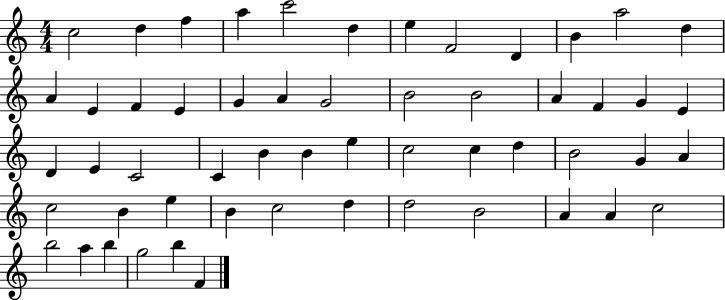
C5/h D5/q F5/q A5/q C6/h D5/q E5/q F4/h D4/q B4/q A5/h D5/q A4/q E4/q F4/q E4/q G4/q A4/q G4/h B4/h B4/h A4/q F4/q G4/q E4/q D4/q E4/q C4/h C4/q B4/q B4/q E5/q C5/h C5/q D5/q B4/h G4/q A4/q C5/h B4/q E5/q B4/q C5/h D5/q D5/h B4/h A4/q A4/q C5/h B5/h A5/q B5/q G5/h B5/q F4/q